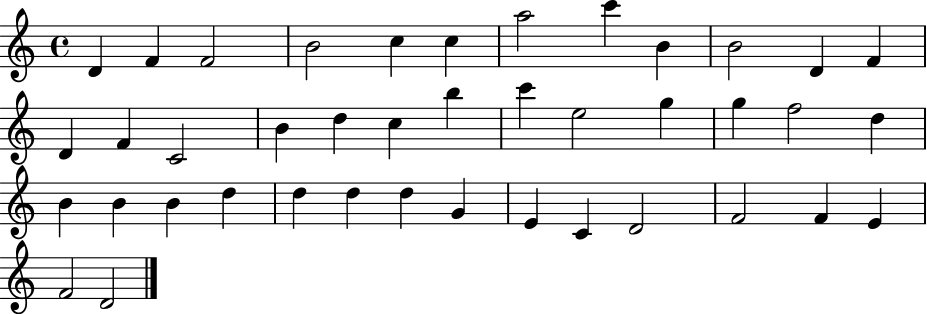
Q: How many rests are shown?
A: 0